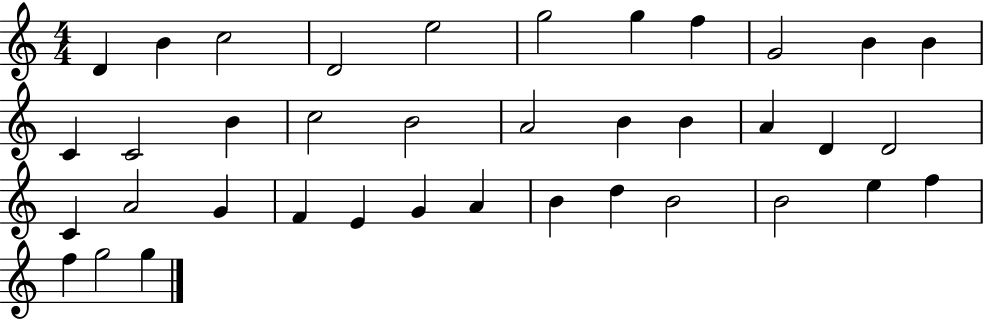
D4/q B4/q C5/h D4/h E5/h G5/h G5/q F5/q G4/h B4/q B4/q C4/q C4/h B4/q C5/h B4/h A4/h B4/q B4/q A4/q D4/q D4/h C4/q A4/h G4/q F4/q E4/q G4/q A4/q B4/q D5/q B4/h B4/h E5/q F5/q F5/q G5/h G5/q